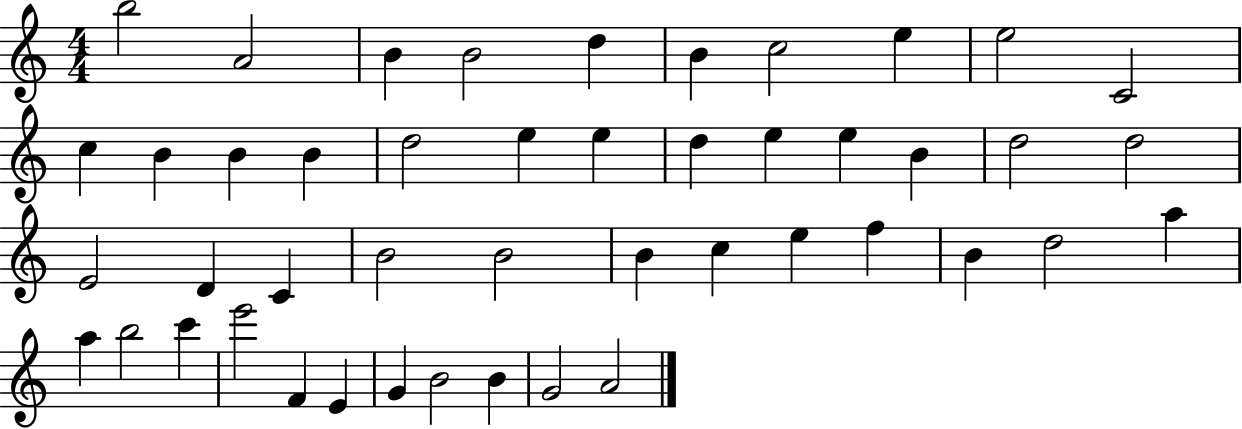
B5/h A4/h B4/q B4/h D5/q B4/q C5/h E5/q E5/h C4/h C5/q B4/q B4/q B4/q D5/h E5/q E5/q D5/q E5/q E5/q B4/q D5/h D5/h E4/h D4/q C4/q B4/h B4/h B4/q C5/q E5/q F5/q B4/q D5/h A5/q A5/q B5/h C6/q E6/h F4/q E4/q G4/q B4/h B4/q G4/h A4/h